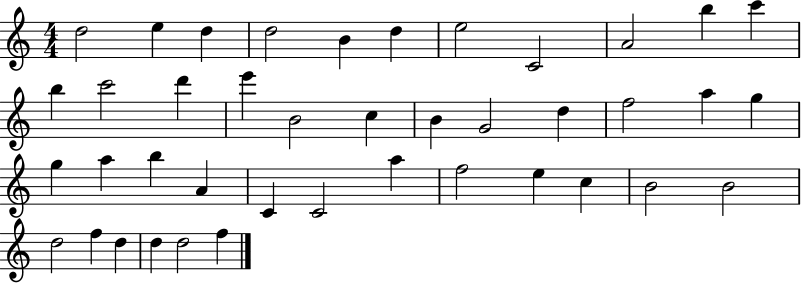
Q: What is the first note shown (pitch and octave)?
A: D5